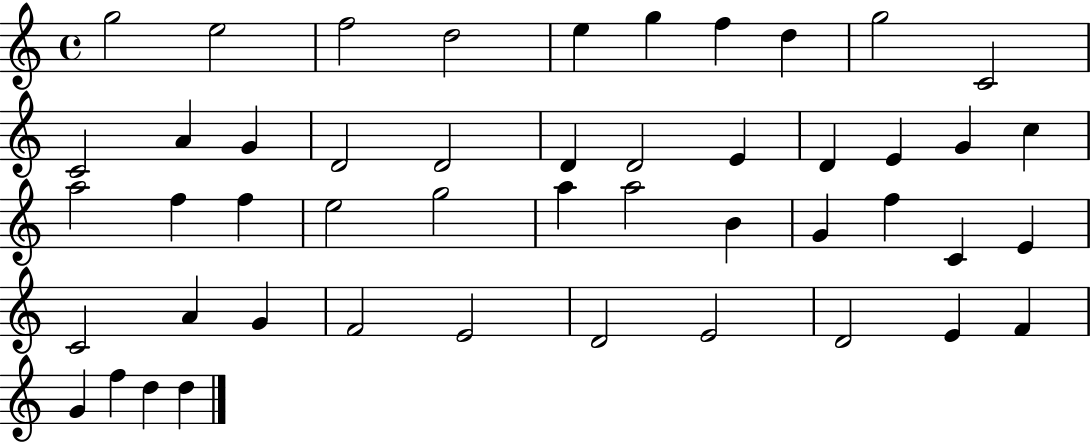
G5/h E5/h F5/h D5/h E5/q G5/q F5/q D5/q G5/h C4/h C4/h A4/q G4/q D4/h D4/h D4/q D4/h E4/q D4/q E4/q G4/q C5/q A5/h F5/q F5/q E5/h G5/h A5/q A5/h B4/q G4/q F5/q C4/q E4/q C4/h A4/q G4/q F4/h E4/h D4/h E4/h D4/h E4/q F4/q G4/q F5/q D5/q D5/q